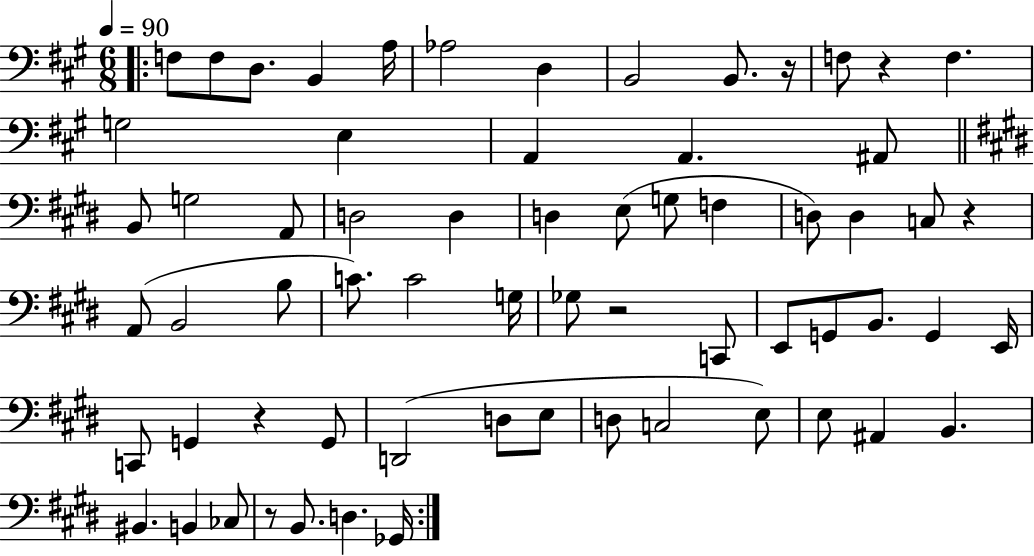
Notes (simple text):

F3/e F3/e D3/e. B2/q A3/s Ab3/h D3/q B2/h B2/e. R/s F3/e R/q F3/q. G3/h E3/q A2/q A2/q. A#2/e B2/e G3/h A2/e D3/h D3/q D3/q E3/e G3/e F3/q D3/e D3/q C3/e R/q A2/e B2/h B3/e C4/e. C4/h G3/s Gb3/e R/h C2/e E2/e G2/e B2/e. G2/q E2/s C2/e G2/q R/q G2/e D2/h D3/e E3/e D3/e C3/h E3/e E3/e A#2/q B2/q. B#2/q. B2/q Cb3/e R/e B2/e. D3/q. Gb2/s